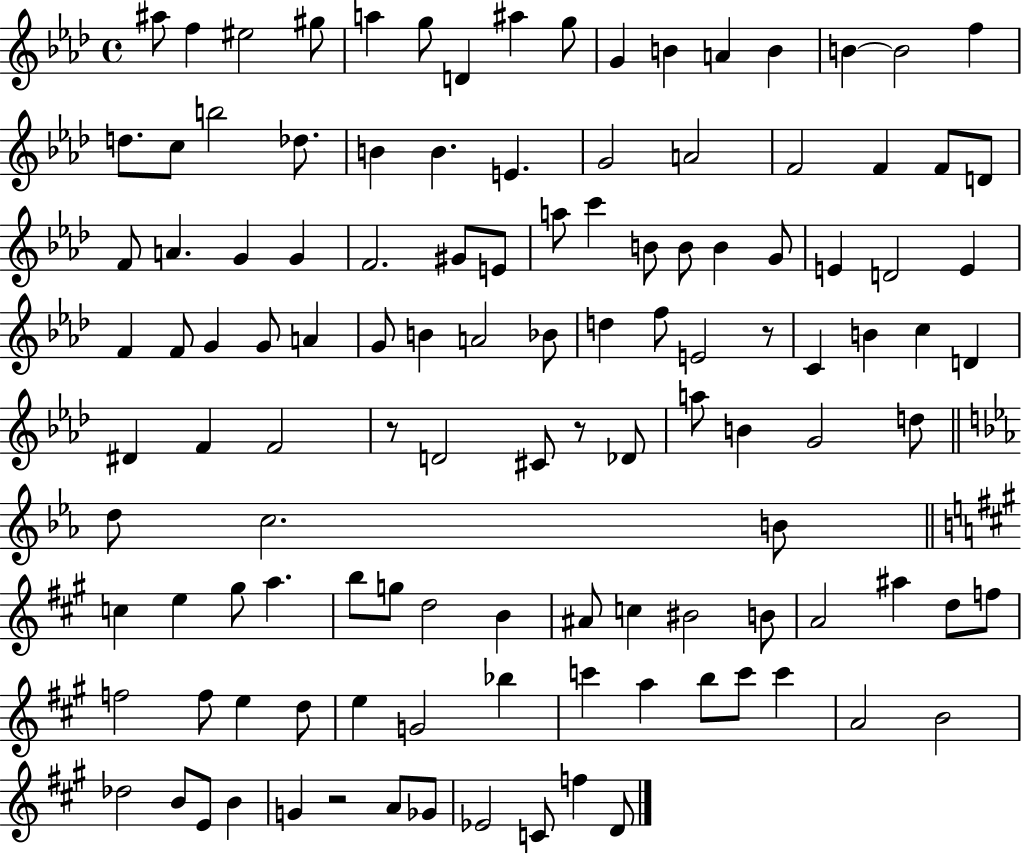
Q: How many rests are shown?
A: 4